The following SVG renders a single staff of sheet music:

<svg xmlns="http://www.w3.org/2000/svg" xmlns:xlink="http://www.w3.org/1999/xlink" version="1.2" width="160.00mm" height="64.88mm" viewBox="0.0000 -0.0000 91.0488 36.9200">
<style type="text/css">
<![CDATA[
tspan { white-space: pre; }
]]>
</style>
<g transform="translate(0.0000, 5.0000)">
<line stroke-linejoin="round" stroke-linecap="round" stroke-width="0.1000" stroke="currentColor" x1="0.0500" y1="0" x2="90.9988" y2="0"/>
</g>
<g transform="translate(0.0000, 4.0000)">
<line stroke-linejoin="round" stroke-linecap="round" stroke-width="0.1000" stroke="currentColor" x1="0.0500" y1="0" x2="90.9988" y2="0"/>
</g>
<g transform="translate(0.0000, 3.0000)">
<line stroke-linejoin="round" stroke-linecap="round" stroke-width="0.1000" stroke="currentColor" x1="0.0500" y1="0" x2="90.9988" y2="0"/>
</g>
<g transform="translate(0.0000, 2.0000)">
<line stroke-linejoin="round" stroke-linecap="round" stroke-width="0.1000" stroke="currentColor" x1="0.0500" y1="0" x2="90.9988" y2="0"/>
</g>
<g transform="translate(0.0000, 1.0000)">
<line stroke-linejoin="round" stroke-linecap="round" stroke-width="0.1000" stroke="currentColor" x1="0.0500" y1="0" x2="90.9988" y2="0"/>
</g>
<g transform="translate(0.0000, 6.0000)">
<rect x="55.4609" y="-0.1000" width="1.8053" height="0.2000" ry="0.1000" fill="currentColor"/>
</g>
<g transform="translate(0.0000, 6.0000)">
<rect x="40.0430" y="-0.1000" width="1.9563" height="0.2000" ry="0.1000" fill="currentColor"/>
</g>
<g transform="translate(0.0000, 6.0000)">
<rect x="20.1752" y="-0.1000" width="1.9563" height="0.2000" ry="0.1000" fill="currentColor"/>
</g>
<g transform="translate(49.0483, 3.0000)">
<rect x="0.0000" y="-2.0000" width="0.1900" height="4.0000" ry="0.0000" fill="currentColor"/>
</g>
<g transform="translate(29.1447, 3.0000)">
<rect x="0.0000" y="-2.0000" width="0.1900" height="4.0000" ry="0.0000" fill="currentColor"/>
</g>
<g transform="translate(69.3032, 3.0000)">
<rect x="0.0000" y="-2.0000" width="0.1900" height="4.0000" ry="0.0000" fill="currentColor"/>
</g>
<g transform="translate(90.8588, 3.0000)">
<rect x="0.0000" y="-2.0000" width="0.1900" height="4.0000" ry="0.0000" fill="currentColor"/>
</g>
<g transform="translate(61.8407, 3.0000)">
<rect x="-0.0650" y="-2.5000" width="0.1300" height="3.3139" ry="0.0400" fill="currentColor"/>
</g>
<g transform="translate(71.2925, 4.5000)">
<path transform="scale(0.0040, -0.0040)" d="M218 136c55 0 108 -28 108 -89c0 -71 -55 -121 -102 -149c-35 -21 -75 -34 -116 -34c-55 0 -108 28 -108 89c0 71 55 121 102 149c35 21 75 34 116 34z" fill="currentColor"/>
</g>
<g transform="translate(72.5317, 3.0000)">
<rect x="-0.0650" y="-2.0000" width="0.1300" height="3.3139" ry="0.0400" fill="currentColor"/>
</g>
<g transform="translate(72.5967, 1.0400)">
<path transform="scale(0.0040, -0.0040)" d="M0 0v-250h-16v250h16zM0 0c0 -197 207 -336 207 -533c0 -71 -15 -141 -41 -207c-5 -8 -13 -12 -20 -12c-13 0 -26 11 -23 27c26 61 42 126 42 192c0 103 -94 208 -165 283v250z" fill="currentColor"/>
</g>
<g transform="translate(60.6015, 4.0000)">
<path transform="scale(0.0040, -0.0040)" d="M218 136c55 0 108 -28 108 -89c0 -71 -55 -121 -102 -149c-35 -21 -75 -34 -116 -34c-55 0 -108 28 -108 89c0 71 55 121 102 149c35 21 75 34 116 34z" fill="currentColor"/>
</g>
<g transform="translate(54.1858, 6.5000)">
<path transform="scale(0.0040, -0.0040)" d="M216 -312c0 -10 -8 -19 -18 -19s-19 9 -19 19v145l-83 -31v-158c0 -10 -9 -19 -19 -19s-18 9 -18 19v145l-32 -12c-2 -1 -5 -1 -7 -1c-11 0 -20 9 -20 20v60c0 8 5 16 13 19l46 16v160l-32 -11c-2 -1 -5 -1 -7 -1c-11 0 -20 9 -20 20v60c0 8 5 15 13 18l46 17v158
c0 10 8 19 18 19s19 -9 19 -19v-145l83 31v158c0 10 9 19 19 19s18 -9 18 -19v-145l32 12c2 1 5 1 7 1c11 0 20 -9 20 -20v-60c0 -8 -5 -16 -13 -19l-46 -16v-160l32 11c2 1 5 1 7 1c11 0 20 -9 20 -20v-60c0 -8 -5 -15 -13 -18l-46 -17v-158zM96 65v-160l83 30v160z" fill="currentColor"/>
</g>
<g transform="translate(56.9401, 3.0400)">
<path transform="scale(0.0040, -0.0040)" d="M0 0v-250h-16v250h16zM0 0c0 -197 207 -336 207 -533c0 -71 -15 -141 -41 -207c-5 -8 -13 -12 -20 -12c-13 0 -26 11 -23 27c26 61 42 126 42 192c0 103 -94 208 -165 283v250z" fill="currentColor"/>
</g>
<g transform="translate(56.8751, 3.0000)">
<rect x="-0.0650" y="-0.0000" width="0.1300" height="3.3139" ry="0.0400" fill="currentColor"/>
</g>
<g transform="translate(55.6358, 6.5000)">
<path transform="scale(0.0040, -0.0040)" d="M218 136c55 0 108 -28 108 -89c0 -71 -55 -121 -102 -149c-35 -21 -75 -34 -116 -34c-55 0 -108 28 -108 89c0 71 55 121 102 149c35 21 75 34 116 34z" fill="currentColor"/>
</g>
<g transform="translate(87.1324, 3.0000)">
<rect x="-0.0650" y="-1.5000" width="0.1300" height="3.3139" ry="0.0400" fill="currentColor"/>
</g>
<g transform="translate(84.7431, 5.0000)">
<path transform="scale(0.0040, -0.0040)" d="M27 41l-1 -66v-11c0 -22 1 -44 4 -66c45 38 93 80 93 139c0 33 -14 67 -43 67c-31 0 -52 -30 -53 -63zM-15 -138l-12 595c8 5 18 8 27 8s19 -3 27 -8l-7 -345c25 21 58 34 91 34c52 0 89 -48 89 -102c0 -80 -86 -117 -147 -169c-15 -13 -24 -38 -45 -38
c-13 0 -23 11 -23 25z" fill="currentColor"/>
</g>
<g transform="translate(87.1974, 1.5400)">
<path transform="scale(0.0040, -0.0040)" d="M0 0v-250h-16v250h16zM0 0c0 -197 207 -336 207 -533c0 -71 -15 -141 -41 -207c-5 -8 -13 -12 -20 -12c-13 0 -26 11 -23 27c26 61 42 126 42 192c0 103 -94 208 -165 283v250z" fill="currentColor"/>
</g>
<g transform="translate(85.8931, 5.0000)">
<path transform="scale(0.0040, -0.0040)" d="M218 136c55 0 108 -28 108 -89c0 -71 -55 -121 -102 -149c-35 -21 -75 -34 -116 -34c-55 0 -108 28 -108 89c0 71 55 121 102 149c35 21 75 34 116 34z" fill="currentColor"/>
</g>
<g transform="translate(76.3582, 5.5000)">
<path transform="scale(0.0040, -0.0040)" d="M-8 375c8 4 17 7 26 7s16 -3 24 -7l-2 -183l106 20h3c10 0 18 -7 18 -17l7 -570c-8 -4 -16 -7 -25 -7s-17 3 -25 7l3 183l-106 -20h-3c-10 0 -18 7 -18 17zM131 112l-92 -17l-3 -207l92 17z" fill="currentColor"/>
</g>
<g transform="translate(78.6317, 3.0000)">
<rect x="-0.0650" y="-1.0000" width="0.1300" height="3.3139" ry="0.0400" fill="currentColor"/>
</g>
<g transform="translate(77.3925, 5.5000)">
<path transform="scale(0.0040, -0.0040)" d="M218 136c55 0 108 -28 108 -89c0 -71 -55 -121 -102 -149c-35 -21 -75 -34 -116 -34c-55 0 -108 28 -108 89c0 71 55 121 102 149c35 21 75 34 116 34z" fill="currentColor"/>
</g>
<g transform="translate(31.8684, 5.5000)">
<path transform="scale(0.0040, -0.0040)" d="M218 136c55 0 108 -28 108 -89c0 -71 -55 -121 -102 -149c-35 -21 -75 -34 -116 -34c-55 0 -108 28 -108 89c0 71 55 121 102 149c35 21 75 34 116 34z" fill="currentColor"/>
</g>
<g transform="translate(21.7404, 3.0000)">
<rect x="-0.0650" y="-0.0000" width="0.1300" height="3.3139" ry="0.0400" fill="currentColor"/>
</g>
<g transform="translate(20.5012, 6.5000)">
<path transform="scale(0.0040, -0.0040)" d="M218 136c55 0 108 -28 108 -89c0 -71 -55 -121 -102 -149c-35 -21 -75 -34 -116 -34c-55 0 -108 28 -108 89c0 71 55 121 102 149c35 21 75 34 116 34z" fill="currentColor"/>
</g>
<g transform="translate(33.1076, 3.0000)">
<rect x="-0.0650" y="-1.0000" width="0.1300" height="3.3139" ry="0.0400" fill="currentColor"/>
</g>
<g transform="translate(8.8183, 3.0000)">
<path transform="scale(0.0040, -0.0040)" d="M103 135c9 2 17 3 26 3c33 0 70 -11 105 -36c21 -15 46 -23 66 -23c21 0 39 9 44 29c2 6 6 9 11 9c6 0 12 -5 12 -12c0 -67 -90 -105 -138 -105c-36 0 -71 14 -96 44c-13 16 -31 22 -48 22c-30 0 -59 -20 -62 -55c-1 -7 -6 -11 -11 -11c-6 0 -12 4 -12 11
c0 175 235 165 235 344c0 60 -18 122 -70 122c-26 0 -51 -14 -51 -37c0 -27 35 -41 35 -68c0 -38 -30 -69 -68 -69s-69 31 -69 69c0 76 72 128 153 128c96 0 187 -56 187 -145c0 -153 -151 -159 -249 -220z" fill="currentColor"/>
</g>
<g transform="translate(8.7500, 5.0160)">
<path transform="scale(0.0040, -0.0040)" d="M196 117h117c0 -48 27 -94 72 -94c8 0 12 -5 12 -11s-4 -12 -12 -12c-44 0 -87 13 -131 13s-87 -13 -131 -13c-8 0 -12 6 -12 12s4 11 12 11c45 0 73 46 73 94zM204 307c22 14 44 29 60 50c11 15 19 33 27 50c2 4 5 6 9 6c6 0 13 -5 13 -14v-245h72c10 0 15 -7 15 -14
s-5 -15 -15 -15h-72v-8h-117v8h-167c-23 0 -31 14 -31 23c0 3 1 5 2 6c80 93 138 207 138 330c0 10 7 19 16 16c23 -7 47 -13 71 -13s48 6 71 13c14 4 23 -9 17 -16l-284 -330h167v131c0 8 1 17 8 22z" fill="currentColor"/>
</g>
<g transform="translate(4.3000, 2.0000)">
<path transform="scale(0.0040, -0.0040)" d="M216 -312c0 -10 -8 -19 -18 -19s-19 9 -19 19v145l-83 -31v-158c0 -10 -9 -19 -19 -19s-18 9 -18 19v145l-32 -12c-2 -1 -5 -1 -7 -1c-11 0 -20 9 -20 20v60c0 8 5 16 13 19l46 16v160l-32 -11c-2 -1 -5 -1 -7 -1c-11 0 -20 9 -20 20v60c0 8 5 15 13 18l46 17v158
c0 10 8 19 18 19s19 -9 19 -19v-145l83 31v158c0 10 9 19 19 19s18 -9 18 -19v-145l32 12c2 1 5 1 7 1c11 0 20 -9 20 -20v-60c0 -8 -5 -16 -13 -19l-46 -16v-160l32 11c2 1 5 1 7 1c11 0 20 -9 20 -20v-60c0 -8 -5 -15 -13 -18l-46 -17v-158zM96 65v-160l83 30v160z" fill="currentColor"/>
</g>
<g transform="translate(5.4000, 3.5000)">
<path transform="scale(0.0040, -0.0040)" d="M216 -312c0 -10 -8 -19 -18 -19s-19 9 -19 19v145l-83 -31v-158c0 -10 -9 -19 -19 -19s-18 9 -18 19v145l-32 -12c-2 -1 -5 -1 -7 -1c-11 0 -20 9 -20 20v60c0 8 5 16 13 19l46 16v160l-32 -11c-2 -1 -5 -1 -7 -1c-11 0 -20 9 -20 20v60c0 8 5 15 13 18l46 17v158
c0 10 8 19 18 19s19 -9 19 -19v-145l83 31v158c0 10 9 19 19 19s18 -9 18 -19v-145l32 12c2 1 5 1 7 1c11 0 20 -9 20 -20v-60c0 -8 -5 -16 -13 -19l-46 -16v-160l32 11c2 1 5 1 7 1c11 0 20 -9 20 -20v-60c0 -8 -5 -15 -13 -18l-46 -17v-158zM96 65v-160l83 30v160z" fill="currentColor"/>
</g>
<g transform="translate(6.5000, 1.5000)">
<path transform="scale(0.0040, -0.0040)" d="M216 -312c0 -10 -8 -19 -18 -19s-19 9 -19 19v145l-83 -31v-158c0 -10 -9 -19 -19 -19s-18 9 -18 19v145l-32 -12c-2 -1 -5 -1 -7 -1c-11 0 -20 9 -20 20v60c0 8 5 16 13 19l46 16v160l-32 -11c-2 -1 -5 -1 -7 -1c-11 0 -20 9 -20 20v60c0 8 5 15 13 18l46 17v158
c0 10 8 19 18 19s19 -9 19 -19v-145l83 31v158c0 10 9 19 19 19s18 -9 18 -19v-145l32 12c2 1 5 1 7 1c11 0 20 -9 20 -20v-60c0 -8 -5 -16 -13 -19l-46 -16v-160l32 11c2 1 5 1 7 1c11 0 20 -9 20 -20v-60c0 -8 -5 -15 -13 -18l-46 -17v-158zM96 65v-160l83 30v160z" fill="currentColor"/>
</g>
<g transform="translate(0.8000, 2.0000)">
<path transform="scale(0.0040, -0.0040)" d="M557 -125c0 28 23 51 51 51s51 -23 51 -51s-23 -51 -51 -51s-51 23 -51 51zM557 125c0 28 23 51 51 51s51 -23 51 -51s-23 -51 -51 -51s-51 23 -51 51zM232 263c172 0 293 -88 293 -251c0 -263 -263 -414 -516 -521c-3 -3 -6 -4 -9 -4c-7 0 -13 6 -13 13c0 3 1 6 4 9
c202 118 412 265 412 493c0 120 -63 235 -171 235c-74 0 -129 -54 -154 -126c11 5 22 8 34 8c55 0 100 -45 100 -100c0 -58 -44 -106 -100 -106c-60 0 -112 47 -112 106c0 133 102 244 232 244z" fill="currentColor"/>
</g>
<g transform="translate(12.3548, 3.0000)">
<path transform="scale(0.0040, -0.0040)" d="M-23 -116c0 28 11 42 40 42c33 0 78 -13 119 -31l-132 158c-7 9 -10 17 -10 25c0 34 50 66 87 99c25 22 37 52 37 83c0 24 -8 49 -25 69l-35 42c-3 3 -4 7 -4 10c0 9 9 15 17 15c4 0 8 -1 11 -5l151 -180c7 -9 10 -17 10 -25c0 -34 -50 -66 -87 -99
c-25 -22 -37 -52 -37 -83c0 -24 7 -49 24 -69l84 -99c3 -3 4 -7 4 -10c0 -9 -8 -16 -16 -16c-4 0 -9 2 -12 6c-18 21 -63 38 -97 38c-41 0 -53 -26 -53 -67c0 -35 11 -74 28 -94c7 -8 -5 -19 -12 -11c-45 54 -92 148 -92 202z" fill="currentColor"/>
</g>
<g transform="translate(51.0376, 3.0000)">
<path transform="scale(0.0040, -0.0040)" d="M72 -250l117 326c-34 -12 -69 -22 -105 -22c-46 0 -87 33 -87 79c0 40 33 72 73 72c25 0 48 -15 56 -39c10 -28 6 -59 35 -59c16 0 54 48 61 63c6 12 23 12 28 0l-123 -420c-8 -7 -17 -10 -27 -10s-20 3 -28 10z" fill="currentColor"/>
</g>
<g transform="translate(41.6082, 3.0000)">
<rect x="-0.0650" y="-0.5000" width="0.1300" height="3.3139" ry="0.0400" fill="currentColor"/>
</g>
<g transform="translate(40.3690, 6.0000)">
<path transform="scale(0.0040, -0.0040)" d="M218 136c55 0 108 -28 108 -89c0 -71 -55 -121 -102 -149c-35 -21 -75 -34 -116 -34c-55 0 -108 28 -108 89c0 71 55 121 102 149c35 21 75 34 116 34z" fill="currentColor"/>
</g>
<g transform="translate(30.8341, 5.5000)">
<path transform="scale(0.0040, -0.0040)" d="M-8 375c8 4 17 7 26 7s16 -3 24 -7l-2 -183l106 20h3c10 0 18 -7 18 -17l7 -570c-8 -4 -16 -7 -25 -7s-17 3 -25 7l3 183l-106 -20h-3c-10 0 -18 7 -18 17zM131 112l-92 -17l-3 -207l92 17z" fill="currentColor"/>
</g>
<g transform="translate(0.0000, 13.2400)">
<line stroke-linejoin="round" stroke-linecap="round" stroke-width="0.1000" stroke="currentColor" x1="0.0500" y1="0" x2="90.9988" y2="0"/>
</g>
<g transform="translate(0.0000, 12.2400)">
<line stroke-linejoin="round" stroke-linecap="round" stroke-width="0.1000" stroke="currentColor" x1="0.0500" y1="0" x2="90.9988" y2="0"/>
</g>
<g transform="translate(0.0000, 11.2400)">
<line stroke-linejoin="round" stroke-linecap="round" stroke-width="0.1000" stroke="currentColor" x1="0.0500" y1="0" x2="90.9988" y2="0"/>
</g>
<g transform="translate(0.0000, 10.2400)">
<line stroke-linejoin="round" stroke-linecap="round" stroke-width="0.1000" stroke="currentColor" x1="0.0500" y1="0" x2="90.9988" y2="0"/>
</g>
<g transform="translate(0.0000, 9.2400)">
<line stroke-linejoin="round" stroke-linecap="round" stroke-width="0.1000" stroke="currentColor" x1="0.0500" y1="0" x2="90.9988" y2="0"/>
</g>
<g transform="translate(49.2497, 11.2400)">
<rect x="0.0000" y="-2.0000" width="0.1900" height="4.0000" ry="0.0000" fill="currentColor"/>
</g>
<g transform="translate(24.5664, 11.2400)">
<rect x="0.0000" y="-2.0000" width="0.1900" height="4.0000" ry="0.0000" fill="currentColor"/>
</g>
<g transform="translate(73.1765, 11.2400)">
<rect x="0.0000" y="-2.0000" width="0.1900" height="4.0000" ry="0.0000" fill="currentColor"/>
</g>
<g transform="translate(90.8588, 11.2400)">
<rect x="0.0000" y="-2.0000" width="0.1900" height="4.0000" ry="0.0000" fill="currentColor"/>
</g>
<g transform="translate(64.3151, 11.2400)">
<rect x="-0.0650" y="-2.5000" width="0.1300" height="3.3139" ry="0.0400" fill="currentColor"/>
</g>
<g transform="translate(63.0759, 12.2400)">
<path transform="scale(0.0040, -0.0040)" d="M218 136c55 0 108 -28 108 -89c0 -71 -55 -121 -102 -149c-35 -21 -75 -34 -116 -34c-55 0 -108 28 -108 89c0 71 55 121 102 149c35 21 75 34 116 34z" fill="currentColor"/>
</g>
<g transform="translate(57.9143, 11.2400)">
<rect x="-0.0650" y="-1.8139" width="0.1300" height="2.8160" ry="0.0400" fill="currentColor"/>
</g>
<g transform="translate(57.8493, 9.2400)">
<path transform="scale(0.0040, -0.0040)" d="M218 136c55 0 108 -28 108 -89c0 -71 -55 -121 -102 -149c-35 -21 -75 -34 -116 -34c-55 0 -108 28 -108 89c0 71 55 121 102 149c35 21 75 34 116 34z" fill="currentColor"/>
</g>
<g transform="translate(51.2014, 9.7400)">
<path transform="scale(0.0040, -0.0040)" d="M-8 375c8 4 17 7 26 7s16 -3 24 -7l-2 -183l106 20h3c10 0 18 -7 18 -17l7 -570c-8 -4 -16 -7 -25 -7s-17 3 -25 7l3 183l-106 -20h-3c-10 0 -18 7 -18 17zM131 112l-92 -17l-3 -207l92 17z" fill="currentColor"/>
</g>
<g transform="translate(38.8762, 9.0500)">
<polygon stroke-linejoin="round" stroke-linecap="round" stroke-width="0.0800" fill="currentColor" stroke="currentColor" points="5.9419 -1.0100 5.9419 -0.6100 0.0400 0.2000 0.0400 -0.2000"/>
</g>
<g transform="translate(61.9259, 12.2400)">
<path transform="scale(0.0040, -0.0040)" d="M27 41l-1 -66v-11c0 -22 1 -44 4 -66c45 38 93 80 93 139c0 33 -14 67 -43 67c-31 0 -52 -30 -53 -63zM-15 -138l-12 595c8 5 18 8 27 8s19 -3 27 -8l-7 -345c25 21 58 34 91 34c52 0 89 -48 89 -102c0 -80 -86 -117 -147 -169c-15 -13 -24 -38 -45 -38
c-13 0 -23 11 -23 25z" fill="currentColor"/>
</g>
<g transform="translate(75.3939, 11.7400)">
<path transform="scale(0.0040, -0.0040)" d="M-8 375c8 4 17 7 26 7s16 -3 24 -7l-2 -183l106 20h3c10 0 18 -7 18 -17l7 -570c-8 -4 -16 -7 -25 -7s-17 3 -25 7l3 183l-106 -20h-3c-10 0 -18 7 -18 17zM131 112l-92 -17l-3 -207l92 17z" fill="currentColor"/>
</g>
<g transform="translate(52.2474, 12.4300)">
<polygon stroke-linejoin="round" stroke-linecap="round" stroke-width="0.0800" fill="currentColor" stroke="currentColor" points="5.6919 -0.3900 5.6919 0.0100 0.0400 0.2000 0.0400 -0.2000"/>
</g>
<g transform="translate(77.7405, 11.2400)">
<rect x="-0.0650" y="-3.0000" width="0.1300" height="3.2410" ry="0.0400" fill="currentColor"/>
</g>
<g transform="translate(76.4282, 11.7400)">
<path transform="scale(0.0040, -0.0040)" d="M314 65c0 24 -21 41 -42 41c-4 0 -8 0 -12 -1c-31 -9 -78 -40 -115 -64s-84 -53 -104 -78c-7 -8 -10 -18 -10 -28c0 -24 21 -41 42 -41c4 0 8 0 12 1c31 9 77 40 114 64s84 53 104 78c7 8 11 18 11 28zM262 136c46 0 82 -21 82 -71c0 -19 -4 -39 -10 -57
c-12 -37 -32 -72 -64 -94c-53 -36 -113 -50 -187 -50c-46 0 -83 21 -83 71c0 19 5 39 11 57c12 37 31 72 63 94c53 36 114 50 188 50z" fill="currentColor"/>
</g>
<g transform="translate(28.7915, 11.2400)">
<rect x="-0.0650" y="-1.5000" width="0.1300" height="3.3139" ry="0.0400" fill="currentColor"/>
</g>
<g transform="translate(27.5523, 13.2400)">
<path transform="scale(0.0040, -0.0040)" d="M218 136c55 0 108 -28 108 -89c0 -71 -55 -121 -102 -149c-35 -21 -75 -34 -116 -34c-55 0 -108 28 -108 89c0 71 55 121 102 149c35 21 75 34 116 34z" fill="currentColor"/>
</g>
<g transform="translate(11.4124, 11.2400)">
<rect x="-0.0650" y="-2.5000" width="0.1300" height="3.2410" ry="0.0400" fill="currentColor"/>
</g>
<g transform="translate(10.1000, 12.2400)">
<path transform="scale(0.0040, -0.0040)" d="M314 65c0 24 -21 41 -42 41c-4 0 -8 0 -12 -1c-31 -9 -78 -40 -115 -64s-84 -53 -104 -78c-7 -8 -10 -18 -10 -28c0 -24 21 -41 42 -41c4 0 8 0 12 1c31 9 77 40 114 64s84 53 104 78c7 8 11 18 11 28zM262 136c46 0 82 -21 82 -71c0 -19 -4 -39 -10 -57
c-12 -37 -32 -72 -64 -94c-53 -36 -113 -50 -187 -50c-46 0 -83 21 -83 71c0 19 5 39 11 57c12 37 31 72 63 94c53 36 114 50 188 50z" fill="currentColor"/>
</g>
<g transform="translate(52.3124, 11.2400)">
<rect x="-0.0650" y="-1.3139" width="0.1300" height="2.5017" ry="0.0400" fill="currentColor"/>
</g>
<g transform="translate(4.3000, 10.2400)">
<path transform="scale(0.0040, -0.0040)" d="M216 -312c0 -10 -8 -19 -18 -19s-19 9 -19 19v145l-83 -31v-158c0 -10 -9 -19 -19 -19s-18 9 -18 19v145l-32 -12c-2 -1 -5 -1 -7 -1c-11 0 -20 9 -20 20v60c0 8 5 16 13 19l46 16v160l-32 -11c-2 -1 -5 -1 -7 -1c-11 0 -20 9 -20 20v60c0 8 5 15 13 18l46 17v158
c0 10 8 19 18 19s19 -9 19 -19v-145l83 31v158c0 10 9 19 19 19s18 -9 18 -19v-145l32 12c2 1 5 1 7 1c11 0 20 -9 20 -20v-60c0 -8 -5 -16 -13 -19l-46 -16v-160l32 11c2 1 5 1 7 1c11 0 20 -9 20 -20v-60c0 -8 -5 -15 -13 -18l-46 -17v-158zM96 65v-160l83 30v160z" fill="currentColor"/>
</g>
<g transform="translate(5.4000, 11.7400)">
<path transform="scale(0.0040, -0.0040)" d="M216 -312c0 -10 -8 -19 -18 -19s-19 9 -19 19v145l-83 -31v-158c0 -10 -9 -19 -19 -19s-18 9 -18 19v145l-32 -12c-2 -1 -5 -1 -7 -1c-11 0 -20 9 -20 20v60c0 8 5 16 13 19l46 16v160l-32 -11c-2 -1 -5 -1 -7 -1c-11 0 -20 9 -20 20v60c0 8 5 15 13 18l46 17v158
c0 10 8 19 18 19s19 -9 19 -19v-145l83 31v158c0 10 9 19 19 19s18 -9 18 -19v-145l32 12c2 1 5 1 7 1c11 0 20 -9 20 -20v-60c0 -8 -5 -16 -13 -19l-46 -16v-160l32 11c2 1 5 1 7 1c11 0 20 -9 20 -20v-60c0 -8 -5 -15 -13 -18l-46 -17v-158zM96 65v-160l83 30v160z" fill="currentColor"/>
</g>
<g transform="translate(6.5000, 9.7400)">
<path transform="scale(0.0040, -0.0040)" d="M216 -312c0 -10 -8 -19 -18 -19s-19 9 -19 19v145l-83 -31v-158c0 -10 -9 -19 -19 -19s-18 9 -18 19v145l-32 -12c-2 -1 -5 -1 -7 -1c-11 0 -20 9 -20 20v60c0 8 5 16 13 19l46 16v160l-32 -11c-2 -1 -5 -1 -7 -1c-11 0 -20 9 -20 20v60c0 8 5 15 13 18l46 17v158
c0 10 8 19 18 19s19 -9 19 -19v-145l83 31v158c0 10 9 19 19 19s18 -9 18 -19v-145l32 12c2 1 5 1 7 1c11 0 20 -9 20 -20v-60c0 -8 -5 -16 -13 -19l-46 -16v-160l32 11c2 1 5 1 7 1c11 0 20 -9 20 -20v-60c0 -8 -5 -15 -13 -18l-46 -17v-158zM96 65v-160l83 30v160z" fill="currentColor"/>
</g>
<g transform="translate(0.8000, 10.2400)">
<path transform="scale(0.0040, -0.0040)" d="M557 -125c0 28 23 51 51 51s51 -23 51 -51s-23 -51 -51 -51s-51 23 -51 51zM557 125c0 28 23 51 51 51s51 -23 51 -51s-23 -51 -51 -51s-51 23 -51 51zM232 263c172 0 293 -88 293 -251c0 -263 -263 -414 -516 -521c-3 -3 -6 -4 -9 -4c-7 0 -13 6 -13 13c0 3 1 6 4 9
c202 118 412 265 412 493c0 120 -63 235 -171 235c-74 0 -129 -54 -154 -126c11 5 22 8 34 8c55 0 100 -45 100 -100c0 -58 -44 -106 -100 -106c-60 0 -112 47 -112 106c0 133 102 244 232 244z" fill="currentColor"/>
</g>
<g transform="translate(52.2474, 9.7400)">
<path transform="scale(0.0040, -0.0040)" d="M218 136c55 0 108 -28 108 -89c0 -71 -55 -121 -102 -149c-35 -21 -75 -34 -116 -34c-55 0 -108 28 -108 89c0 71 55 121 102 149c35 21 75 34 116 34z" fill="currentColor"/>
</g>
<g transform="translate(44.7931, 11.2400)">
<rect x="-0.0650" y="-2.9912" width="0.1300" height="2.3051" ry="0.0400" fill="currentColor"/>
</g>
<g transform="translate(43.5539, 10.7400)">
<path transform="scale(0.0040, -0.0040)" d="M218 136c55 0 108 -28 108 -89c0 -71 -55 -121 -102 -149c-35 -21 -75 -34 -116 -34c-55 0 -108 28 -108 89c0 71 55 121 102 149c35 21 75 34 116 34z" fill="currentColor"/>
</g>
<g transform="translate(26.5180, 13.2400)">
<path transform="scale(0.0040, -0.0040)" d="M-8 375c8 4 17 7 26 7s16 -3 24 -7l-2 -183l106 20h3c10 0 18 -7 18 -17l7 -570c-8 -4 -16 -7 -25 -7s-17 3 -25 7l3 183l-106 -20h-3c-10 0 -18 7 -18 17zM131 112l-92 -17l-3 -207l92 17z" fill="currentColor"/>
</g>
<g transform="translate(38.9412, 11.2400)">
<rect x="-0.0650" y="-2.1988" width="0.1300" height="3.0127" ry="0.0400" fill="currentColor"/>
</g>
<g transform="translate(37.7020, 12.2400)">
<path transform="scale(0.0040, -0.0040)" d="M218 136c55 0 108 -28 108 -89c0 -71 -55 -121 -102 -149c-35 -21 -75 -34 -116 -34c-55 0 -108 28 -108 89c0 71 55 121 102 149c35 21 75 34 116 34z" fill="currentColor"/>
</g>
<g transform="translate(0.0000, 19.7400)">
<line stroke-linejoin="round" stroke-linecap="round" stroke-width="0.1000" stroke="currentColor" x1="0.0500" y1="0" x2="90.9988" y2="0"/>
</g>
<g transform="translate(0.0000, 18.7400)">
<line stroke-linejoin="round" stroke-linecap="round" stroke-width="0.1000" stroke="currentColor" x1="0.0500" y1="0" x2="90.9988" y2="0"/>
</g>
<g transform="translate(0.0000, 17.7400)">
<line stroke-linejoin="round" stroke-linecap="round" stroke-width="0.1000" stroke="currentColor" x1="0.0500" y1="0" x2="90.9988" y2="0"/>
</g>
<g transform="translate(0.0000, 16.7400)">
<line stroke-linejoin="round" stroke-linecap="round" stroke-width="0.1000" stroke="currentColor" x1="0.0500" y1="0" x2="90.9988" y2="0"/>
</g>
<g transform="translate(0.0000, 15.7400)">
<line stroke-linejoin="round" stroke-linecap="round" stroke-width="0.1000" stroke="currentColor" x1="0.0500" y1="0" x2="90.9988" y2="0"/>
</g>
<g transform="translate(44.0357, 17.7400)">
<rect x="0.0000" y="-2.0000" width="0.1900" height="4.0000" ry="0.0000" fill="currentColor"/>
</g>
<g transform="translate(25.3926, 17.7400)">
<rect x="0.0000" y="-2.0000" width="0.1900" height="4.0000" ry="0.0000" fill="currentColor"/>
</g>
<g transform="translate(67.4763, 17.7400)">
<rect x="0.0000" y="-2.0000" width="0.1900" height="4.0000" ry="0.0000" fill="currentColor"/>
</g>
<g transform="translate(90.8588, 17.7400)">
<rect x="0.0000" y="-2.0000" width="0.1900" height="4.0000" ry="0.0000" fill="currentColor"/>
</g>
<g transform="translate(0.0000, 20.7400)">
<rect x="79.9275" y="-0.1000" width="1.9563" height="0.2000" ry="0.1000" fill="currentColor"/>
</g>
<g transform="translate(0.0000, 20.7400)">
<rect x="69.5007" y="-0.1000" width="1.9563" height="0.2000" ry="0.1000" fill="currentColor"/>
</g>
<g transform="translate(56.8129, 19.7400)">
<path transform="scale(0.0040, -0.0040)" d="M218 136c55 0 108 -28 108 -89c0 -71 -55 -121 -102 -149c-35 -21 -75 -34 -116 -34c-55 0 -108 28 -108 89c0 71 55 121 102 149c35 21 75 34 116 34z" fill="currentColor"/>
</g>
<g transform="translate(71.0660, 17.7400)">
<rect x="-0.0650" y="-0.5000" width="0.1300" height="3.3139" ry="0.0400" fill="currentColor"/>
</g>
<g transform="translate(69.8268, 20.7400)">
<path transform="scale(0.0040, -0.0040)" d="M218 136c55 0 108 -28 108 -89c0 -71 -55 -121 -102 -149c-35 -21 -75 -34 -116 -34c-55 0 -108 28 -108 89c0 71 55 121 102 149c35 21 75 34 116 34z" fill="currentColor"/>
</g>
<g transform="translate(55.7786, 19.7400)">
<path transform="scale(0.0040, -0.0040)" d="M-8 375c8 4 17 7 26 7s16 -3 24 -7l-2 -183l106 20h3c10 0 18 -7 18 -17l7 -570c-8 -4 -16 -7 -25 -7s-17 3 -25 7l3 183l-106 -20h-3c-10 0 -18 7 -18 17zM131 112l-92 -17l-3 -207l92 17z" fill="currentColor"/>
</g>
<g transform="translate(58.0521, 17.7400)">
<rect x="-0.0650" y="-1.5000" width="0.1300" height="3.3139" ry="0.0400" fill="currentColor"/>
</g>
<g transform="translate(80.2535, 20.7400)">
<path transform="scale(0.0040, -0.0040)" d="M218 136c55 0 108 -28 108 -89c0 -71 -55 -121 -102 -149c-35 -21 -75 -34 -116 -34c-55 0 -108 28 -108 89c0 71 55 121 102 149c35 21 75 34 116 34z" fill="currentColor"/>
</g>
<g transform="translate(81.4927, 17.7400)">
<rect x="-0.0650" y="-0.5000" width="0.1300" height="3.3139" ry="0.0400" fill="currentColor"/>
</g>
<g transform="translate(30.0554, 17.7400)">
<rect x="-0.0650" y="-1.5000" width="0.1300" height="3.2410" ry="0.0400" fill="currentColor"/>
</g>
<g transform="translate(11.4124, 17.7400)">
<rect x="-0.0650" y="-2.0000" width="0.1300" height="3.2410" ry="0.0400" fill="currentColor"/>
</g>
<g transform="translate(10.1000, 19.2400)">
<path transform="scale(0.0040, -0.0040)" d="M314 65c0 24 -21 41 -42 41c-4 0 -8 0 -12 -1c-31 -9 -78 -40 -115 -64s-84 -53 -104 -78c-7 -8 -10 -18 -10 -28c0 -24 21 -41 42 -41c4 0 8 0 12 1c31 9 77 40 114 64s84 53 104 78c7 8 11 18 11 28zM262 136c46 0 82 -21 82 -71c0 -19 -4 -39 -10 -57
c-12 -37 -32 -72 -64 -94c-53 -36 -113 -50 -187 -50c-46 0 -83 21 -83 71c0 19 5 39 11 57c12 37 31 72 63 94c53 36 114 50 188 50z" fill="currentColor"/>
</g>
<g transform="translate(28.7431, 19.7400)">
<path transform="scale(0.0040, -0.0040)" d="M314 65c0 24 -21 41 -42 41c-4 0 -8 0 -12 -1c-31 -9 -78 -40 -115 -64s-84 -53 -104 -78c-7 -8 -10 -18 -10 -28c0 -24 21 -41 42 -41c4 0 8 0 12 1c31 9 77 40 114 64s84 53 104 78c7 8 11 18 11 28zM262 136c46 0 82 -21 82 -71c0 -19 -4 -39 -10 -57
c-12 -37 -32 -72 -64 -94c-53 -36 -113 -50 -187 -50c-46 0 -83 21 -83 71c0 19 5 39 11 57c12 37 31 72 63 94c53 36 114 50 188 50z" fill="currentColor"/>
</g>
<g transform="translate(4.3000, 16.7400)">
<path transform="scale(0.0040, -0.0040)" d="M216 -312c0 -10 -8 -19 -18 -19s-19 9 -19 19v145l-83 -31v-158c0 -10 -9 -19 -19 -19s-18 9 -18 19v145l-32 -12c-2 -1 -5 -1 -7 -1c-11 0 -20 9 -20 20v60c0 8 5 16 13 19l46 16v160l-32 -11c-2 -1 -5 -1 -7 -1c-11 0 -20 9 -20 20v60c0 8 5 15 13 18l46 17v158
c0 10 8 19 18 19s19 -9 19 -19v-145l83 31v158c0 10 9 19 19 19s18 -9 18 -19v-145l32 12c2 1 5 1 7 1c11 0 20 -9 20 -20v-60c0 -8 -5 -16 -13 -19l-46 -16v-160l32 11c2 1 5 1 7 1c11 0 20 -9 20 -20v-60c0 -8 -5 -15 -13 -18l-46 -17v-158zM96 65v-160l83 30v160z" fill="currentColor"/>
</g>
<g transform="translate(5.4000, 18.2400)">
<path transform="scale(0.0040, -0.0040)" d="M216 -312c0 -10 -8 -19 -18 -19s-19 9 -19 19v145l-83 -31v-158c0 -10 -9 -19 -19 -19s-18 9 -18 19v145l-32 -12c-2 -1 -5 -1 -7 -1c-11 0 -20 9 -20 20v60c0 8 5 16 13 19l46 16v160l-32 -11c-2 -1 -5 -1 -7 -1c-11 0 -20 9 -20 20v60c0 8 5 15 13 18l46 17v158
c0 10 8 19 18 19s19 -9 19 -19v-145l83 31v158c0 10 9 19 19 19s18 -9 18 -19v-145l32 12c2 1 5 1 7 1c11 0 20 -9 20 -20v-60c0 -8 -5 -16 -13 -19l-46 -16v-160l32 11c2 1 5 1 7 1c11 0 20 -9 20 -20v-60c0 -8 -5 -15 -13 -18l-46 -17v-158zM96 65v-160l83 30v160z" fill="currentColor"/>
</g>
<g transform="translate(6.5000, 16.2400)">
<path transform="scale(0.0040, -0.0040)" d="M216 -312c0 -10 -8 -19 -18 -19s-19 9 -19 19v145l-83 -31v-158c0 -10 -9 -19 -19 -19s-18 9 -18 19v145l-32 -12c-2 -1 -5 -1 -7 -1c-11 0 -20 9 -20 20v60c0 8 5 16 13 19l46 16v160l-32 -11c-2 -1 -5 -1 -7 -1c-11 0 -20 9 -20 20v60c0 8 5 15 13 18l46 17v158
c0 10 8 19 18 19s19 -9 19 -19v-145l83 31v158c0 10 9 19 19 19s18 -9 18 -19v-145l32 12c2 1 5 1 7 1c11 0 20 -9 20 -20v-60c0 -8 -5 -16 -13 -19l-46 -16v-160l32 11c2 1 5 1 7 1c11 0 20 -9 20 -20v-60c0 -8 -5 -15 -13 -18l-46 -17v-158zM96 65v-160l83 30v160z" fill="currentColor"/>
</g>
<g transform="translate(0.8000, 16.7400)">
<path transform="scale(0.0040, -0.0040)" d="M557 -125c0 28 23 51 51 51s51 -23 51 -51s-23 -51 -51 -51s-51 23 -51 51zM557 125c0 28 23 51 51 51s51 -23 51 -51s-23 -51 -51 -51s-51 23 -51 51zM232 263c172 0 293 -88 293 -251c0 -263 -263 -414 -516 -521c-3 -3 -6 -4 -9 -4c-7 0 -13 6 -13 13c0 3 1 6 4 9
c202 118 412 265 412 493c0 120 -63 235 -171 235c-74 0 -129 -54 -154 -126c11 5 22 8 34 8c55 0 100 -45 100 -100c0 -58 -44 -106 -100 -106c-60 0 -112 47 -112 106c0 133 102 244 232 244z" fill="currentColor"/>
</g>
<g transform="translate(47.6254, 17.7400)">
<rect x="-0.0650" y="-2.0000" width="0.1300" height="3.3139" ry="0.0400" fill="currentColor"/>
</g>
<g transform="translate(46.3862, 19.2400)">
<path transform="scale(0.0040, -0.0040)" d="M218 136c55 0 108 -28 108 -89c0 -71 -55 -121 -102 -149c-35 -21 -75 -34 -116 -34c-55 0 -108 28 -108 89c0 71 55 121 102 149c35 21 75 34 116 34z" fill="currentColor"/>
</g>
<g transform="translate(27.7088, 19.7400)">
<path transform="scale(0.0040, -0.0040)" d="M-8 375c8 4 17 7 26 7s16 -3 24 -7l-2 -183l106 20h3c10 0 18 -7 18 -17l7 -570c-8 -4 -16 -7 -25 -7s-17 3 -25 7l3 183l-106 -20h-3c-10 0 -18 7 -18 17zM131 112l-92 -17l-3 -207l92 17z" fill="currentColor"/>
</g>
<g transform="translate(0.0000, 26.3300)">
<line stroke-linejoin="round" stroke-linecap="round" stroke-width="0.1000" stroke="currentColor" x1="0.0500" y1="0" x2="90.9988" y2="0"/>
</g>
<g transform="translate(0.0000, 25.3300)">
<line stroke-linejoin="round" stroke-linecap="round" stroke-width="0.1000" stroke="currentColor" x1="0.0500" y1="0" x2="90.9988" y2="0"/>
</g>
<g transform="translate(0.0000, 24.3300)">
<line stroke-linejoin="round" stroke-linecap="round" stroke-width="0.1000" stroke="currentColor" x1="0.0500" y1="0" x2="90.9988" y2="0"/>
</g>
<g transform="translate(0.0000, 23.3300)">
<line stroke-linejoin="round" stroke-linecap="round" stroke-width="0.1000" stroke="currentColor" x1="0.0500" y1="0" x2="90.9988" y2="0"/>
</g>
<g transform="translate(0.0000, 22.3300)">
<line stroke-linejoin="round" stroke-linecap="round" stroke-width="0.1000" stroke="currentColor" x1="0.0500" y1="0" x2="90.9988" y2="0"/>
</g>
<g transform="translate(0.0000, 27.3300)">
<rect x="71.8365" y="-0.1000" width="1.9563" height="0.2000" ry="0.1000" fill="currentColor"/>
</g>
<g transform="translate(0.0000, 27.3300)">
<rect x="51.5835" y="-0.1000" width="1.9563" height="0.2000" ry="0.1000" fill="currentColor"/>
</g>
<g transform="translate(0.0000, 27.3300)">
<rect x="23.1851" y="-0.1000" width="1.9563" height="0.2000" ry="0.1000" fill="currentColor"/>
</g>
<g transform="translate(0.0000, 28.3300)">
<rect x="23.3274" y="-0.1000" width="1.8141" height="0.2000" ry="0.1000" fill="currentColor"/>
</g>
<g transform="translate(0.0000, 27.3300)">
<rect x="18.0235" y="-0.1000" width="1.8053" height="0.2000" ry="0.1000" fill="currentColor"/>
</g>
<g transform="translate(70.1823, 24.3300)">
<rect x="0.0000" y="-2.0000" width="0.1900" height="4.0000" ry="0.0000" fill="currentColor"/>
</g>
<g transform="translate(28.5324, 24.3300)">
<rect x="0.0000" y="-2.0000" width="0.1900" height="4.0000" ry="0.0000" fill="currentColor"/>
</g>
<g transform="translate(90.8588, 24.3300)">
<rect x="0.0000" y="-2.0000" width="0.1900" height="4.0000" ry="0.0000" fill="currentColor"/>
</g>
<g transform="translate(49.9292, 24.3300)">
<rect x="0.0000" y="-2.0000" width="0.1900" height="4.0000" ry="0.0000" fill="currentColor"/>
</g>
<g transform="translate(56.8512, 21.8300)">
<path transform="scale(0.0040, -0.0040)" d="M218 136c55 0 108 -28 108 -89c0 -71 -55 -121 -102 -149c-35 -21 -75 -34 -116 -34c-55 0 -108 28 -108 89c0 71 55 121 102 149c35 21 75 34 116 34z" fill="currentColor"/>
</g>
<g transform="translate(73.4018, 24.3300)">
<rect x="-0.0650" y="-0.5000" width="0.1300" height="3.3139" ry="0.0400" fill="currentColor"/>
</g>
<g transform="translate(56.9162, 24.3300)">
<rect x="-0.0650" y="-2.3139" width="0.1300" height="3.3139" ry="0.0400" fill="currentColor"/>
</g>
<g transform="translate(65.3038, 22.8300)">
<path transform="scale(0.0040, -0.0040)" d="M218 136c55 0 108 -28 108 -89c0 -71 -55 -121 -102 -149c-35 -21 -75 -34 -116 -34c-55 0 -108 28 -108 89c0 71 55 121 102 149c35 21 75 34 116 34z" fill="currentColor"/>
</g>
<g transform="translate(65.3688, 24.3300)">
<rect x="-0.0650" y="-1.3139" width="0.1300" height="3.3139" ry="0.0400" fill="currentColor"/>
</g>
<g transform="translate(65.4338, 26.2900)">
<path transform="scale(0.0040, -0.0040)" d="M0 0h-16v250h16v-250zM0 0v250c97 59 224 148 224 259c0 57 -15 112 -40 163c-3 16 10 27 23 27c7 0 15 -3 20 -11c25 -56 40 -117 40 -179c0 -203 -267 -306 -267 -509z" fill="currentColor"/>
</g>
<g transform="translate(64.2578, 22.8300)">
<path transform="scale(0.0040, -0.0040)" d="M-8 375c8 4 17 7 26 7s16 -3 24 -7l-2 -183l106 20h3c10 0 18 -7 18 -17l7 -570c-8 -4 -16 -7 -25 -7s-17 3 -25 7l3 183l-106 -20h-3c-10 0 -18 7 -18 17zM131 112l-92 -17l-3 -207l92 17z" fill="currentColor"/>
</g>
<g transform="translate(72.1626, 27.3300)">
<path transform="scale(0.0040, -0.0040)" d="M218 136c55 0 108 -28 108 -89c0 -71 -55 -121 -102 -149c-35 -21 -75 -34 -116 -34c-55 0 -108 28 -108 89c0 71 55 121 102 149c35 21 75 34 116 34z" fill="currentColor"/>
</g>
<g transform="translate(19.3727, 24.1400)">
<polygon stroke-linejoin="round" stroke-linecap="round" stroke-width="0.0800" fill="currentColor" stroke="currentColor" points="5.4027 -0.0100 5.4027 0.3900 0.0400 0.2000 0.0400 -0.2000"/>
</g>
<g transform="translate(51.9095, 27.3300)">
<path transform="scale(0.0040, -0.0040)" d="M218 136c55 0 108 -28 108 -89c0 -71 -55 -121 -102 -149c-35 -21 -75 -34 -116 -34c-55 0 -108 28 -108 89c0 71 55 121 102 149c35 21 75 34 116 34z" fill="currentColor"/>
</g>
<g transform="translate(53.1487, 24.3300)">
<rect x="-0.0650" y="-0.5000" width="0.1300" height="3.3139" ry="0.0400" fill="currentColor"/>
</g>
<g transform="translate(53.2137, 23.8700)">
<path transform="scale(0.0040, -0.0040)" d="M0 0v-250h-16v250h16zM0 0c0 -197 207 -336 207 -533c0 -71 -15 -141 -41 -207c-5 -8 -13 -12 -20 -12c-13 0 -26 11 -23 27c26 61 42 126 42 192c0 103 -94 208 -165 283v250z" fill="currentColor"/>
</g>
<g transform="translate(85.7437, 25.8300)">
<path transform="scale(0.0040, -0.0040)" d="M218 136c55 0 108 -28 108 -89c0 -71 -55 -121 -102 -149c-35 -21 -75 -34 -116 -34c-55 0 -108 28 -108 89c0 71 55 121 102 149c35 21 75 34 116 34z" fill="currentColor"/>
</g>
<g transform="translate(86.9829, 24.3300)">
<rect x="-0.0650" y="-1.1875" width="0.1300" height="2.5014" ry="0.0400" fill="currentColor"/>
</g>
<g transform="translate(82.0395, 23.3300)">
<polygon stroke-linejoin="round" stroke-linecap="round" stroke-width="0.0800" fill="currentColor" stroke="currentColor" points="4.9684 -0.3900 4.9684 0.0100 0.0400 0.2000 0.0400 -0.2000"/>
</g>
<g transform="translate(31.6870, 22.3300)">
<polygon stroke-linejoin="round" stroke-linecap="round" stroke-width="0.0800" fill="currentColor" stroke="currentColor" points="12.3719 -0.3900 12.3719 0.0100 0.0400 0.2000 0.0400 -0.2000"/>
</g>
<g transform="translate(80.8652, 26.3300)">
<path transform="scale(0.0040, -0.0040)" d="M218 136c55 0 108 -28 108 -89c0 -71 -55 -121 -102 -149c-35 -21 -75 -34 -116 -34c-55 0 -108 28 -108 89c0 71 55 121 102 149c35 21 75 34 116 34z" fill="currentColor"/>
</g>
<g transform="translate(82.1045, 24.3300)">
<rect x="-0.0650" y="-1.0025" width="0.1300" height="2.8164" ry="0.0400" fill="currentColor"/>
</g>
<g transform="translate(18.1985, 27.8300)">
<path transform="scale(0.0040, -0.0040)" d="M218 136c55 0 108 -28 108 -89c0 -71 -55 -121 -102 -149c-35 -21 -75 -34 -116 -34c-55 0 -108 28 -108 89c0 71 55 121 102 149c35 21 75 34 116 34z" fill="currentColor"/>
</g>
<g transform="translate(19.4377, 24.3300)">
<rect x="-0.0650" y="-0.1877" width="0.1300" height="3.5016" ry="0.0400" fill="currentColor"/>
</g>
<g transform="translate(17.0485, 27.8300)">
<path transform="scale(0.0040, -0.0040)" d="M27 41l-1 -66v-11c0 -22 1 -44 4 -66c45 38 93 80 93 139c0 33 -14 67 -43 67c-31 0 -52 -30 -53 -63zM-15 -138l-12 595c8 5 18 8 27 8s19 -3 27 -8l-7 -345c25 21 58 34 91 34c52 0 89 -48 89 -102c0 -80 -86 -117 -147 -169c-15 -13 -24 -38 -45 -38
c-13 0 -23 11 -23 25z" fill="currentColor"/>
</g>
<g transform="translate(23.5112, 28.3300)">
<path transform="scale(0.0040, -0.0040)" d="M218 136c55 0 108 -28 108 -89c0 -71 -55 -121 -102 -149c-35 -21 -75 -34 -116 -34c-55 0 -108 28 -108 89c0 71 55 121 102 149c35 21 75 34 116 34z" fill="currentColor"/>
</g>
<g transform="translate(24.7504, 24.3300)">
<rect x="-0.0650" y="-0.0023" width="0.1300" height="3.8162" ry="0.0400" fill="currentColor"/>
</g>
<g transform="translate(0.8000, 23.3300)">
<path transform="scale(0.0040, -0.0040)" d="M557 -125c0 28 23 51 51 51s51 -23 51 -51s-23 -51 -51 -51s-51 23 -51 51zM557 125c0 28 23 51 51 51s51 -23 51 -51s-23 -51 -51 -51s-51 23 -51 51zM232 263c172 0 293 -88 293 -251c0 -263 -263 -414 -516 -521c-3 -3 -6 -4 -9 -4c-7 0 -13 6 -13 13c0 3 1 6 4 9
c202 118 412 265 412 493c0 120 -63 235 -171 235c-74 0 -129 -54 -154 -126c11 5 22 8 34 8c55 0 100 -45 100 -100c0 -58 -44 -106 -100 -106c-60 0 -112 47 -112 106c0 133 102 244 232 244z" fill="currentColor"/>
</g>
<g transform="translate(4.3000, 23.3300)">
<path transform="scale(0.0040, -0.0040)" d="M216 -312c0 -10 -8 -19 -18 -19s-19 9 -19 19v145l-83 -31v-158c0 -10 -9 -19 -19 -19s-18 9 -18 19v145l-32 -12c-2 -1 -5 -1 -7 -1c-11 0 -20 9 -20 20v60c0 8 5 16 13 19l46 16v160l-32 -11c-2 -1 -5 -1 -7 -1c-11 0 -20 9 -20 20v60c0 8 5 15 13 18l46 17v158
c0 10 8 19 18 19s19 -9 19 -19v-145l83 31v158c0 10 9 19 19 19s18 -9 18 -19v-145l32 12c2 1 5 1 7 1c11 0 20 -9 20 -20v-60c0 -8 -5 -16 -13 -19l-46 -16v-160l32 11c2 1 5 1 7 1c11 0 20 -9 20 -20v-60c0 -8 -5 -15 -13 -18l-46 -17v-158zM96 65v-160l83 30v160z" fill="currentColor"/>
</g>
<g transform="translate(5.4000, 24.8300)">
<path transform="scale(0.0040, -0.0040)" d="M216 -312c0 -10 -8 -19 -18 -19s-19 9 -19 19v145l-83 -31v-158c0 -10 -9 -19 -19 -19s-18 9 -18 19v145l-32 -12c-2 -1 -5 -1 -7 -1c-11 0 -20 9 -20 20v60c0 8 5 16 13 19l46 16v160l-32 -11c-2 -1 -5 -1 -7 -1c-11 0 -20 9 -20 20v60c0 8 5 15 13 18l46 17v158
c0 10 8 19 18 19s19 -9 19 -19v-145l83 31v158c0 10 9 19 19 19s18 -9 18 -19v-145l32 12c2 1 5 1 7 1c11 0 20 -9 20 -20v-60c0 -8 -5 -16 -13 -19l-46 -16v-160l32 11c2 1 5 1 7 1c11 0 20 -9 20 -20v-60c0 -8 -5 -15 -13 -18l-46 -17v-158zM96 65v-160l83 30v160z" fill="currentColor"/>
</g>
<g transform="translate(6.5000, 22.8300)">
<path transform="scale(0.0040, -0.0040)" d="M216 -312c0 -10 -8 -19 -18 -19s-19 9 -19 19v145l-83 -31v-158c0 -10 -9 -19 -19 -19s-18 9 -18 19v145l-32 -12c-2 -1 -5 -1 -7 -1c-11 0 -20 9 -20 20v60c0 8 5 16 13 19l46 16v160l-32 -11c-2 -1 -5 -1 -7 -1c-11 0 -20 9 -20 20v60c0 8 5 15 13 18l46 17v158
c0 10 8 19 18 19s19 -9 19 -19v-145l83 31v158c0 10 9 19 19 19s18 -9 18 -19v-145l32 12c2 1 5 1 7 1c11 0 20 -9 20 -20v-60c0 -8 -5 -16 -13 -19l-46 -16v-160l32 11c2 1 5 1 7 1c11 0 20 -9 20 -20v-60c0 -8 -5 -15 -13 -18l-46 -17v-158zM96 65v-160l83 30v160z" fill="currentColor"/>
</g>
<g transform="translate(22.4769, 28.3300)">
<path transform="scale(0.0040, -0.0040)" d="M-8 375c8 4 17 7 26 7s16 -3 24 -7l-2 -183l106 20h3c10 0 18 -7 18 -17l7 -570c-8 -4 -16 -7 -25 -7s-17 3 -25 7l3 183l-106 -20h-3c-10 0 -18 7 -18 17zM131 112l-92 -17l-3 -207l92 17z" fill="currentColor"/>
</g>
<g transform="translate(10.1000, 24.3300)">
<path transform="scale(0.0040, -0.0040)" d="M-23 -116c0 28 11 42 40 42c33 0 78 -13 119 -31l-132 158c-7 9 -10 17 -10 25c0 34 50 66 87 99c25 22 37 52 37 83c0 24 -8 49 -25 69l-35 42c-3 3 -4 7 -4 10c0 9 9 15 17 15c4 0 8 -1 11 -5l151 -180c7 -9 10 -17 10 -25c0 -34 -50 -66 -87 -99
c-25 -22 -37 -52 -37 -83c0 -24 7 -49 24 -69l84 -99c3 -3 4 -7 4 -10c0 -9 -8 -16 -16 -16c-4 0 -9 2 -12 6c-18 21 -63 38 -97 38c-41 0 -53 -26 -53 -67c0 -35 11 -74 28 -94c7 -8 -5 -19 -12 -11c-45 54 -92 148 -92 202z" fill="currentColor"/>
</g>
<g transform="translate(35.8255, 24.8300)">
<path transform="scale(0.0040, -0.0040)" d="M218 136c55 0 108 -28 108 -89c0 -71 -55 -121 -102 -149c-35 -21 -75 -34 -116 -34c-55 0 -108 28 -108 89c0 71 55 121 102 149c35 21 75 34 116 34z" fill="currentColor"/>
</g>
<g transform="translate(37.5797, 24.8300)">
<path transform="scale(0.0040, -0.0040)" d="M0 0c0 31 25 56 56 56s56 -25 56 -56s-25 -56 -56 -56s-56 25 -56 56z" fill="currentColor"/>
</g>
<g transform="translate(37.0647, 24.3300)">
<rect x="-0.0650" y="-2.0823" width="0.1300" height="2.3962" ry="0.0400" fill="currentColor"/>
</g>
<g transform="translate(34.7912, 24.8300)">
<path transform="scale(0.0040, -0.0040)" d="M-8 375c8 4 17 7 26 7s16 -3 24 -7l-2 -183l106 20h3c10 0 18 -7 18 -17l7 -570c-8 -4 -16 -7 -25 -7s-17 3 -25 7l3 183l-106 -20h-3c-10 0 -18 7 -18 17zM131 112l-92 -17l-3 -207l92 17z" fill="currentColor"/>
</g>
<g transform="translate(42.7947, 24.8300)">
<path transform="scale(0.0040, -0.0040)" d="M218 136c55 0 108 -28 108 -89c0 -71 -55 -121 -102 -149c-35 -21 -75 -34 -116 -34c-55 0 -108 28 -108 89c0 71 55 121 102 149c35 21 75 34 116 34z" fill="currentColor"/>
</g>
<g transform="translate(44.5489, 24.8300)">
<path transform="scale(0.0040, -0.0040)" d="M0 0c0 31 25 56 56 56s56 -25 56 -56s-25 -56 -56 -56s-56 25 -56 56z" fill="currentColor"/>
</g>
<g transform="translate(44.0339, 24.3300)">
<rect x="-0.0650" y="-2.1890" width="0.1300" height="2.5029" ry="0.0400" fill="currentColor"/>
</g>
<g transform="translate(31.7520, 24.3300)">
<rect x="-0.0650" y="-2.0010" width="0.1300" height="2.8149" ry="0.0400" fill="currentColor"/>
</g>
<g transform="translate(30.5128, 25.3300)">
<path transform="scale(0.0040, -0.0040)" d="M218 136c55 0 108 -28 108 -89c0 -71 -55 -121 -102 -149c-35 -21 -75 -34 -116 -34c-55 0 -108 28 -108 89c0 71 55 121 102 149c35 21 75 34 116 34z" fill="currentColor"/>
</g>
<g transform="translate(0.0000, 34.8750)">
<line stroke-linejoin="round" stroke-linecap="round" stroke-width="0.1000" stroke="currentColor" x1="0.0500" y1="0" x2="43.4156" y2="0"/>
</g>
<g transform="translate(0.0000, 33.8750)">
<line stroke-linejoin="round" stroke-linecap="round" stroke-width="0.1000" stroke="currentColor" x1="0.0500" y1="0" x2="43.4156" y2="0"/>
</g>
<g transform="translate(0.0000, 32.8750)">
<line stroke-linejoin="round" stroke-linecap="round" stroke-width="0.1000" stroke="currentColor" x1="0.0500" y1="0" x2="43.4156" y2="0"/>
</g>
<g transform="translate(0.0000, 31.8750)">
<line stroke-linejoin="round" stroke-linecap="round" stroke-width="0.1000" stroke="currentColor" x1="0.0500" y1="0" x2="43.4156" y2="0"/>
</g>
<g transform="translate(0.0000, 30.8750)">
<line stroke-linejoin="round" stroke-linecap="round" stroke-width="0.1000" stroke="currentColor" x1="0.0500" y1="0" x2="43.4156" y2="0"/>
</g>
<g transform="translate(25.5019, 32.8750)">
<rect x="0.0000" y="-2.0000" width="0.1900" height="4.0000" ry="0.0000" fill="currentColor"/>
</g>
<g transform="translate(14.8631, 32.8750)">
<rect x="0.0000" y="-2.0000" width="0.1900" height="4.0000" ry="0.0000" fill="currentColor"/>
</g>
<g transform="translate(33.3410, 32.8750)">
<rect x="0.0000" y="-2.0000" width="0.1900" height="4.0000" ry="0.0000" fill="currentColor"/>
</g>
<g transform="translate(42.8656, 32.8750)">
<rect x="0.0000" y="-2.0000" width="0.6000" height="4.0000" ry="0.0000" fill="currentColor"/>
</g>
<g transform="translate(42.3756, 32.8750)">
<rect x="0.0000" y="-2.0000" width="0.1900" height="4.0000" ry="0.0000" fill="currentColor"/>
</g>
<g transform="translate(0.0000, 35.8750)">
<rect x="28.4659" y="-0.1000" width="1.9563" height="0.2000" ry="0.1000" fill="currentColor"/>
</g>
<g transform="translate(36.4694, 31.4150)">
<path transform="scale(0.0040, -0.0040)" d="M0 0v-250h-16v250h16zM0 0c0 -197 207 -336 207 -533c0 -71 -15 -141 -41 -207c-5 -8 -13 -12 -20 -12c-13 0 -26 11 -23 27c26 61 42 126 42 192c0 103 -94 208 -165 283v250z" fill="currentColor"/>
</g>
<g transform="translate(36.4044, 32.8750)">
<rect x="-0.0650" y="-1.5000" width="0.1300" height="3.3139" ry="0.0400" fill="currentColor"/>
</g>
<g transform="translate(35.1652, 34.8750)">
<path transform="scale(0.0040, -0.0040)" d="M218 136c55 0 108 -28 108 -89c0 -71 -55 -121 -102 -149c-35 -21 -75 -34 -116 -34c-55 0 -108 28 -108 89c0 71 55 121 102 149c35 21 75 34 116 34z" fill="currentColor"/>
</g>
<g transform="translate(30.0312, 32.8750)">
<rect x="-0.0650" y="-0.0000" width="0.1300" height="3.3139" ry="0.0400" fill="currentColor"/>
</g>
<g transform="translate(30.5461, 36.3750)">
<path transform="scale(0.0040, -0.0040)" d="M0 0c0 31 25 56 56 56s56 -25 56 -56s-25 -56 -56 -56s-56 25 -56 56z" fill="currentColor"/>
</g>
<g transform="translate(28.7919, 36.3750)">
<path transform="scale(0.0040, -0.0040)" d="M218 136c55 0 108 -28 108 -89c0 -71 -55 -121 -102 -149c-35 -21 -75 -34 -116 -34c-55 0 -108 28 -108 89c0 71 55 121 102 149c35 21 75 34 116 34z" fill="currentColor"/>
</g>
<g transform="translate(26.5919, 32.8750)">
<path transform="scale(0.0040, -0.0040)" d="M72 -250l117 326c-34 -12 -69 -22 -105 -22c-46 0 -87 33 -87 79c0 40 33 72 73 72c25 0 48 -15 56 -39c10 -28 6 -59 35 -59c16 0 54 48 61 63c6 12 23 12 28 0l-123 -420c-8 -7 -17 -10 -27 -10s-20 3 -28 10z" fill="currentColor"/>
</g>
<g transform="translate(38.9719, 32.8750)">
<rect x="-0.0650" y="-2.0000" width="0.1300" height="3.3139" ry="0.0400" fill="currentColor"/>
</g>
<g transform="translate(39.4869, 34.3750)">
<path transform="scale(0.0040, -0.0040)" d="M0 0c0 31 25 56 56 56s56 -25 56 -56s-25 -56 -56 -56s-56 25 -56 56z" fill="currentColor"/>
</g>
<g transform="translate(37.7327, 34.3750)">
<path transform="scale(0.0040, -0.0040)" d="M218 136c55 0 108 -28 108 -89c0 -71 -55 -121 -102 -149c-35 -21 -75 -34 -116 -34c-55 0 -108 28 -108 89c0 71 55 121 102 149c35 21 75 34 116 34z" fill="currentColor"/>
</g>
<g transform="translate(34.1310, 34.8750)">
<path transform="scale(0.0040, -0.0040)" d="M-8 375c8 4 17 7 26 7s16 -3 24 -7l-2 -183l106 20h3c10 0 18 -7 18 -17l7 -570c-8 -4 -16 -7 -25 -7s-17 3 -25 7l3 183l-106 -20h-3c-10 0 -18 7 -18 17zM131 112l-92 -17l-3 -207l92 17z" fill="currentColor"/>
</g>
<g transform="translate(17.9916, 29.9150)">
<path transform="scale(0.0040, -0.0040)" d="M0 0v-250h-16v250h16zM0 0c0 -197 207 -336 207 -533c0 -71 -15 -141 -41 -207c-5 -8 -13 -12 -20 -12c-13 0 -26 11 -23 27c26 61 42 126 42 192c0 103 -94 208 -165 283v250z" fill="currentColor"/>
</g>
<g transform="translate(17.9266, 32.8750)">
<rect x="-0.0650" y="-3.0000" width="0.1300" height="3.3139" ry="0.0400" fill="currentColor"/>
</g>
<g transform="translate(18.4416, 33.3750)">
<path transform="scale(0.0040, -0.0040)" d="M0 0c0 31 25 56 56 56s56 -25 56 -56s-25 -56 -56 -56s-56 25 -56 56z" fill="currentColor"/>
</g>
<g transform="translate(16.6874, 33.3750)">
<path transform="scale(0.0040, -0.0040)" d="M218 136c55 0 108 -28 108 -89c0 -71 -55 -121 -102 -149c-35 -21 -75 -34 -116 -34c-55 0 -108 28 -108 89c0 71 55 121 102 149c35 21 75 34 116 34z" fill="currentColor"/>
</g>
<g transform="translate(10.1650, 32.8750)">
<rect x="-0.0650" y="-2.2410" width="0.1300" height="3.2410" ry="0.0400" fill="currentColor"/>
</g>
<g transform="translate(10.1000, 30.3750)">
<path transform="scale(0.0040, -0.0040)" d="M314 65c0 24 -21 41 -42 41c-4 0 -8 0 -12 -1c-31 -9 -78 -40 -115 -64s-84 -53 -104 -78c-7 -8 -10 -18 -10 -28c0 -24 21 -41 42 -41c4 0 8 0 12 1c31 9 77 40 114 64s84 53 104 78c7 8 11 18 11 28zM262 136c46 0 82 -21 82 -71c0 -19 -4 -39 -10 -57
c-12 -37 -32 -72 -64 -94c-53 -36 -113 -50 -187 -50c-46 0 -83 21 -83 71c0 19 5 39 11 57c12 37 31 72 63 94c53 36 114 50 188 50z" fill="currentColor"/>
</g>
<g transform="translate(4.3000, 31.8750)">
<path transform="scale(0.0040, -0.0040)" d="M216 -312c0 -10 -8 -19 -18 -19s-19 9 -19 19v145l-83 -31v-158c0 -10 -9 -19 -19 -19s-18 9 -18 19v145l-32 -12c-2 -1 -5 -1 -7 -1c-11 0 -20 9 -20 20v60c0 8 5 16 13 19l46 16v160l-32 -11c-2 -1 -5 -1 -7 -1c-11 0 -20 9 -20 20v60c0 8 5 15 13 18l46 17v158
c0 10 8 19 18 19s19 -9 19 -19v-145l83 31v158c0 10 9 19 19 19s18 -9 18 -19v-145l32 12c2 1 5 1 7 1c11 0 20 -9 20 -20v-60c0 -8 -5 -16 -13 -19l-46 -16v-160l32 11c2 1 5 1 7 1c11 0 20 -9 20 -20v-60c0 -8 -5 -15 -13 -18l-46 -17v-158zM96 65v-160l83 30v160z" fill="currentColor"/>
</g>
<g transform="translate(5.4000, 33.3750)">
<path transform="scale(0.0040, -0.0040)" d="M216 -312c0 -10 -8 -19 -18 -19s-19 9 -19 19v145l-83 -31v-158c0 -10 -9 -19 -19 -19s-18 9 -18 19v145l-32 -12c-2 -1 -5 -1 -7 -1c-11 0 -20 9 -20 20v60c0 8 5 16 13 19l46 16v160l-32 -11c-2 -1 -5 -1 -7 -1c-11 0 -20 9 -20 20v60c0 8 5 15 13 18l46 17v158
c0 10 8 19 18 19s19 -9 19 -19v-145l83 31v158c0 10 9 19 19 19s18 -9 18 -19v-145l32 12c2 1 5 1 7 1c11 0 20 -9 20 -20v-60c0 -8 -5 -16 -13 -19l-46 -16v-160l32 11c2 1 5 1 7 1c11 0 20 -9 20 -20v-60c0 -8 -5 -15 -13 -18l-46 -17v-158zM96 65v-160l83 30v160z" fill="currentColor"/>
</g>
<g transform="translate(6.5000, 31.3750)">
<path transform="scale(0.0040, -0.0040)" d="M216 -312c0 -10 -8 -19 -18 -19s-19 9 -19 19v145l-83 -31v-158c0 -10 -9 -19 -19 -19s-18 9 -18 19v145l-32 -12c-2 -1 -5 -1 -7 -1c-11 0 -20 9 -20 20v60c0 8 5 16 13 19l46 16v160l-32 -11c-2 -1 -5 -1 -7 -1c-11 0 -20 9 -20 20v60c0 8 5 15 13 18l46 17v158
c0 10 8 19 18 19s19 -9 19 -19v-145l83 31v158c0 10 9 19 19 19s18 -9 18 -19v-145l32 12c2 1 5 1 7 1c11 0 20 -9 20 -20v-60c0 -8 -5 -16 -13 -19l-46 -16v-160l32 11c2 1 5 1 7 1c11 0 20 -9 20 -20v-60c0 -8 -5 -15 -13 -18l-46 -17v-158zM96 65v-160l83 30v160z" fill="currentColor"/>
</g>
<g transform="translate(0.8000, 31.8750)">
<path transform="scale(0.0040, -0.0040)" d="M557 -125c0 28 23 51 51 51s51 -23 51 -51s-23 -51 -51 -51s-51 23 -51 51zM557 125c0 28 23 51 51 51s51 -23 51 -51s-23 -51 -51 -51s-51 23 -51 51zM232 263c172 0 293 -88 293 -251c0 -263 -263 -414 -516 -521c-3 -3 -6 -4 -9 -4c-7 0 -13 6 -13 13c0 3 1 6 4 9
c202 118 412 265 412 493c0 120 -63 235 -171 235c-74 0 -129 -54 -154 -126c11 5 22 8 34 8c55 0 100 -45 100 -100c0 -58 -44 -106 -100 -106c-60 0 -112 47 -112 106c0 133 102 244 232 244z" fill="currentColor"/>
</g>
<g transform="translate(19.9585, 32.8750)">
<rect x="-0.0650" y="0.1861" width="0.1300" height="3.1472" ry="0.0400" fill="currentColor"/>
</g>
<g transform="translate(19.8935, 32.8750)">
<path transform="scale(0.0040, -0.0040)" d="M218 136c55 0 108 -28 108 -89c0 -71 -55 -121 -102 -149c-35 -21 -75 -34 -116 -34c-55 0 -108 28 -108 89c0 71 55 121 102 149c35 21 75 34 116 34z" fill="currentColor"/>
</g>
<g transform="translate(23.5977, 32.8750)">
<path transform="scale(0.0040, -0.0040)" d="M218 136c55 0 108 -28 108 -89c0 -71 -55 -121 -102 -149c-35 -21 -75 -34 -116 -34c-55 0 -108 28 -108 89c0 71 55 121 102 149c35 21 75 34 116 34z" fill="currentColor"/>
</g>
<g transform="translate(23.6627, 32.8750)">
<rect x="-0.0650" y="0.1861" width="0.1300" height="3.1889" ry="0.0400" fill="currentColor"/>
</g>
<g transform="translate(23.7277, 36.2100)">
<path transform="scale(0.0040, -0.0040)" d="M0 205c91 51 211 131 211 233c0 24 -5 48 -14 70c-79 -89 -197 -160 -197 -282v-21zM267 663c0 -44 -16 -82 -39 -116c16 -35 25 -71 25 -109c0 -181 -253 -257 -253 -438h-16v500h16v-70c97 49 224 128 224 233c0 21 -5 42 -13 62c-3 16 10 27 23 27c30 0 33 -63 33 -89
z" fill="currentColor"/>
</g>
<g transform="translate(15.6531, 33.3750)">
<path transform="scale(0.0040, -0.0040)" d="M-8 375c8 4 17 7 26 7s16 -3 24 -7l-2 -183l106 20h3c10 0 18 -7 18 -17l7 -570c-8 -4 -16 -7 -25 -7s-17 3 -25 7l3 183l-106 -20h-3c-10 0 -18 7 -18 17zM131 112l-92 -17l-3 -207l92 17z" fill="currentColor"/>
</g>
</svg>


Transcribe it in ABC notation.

X:1
T:
M:2/4
L:1/8
K:A clef=bass
z2 D,,2 | =F,,2 E,,2 | z ^D,, B,,2 | A,, =F,,2 _G,, |
B,,4 | =G,,2 B,, E, | =G, A, _B,,2 | =C,4 |
A,,4 | =G,,4 | A,,2 =G,,2 | E,,2 E,,2 |
z2 _D,, =C,, | B,, =C,3/2 =C,3/2 | E,, B,2 =G, | E,,2 G,, A,, |
B,4 | =C,3/2 D,2 D,/2 | z D,,3 | =G,, A,,3 |]